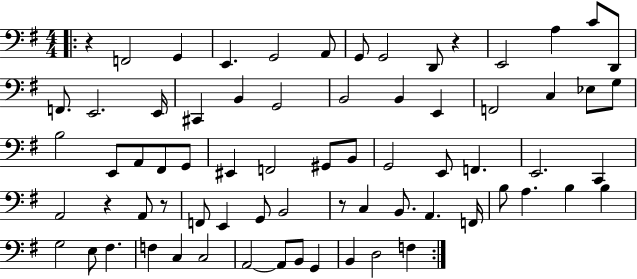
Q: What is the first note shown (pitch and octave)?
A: F2